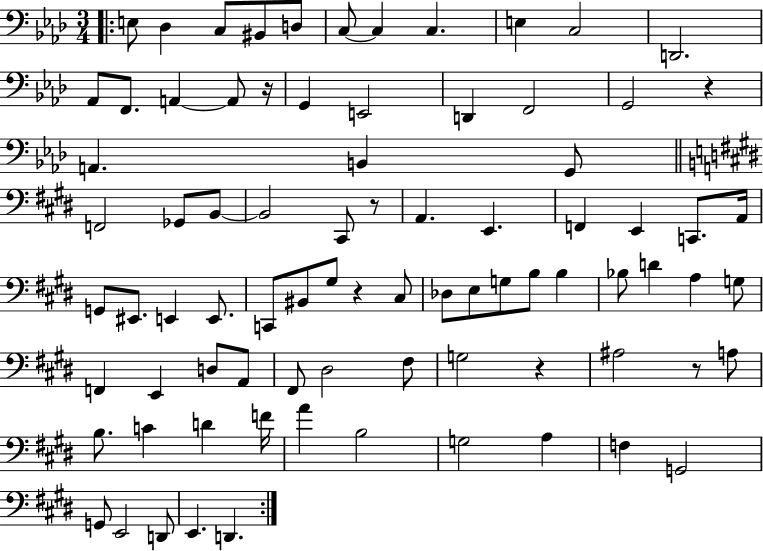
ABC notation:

X:1
T:
M:3/4
L:1/8
K:Ab clef=bass
|: =E, D,2 C, ^B,, =D, | C,- C,2 C,3 | =E,2 C,4 | =D,,6 |
A,, F,,3/2 =A,,2- =A,, z/2 | G,,2 =E,,4 | =D,,2 F,,4 | G,,4 z2 |
=A,,3 =B,,2 G,, ||
K:E clef=bass
=F,,4 _G,, B,,- | B,,4 C,, z | A,,3 E,,3 | =F,,2 E,,2 =C,,3/2 A,,/2 |
=G,, ^E,,3/2 =E,,2 =E,,3/2 | =C,, ^B,, G, z2 ^C, | _D, E, =G, B, B,2 | _B, =D2 A,2 =G, |
=F,,2 E,,2 =D, A,, | F,, D,4 F, | =G,4 z2 | ^A,4 z =A, |
B,3/2 =C2 =D2 =F/2 | A2 B,4 | =G,4 A,2 | =F,2 =G,,4 |
=G,, E,,4 =D,, | E,,3 =D,,3 :|